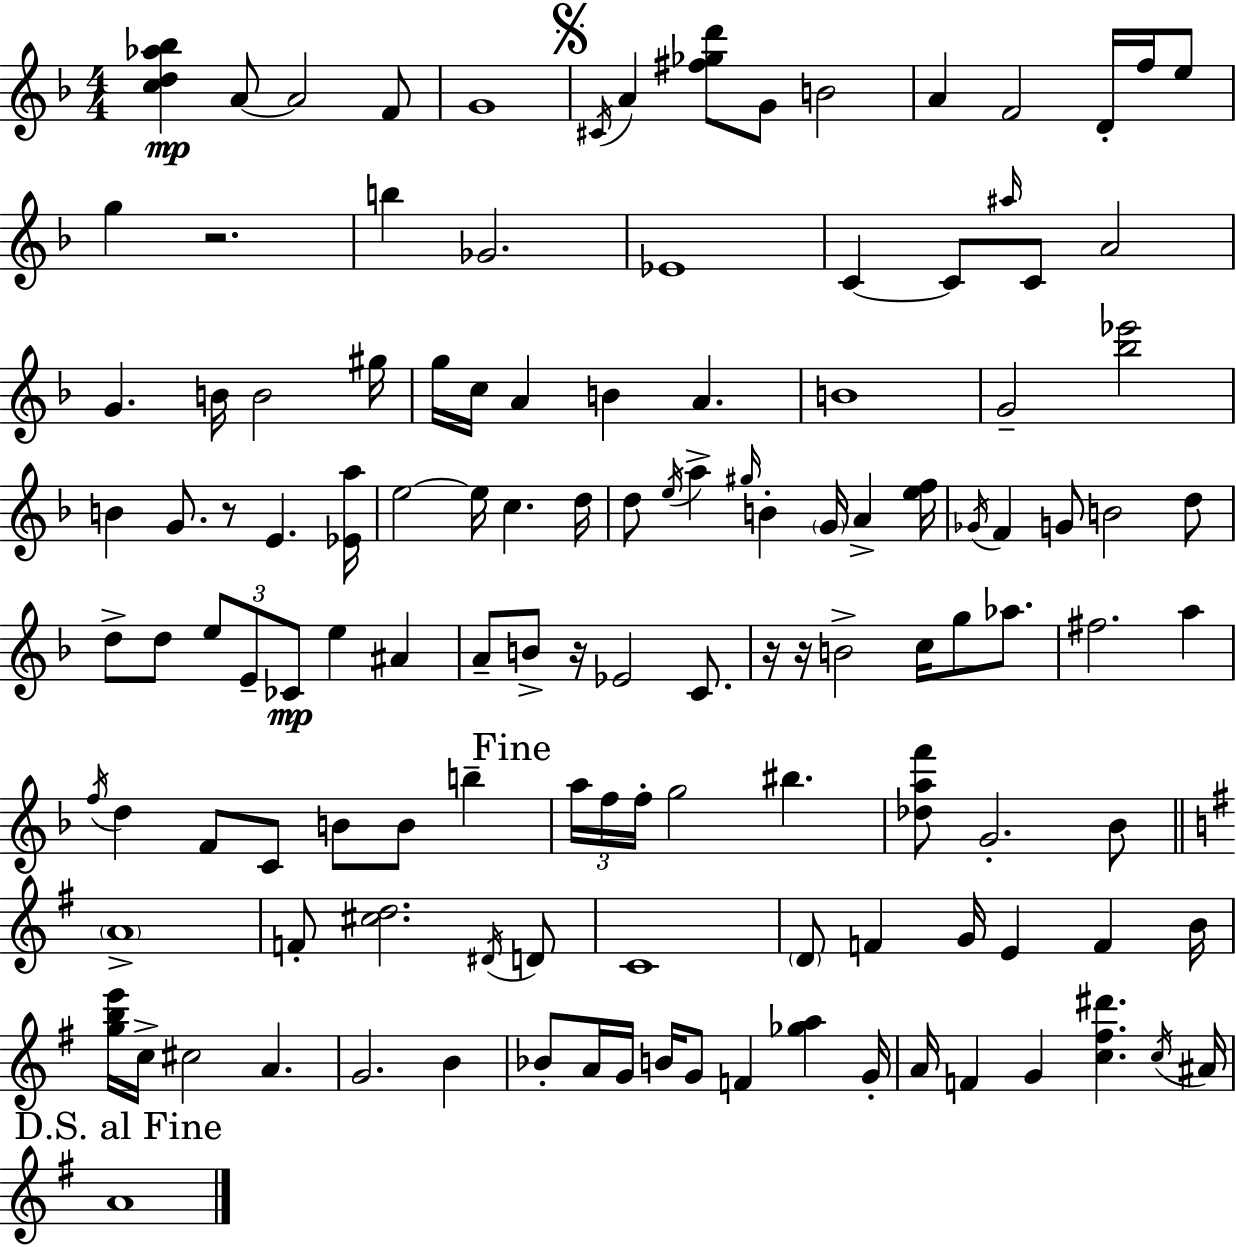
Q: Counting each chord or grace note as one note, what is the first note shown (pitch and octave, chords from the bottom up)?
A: [C5,D5,Ab5,Bb5]